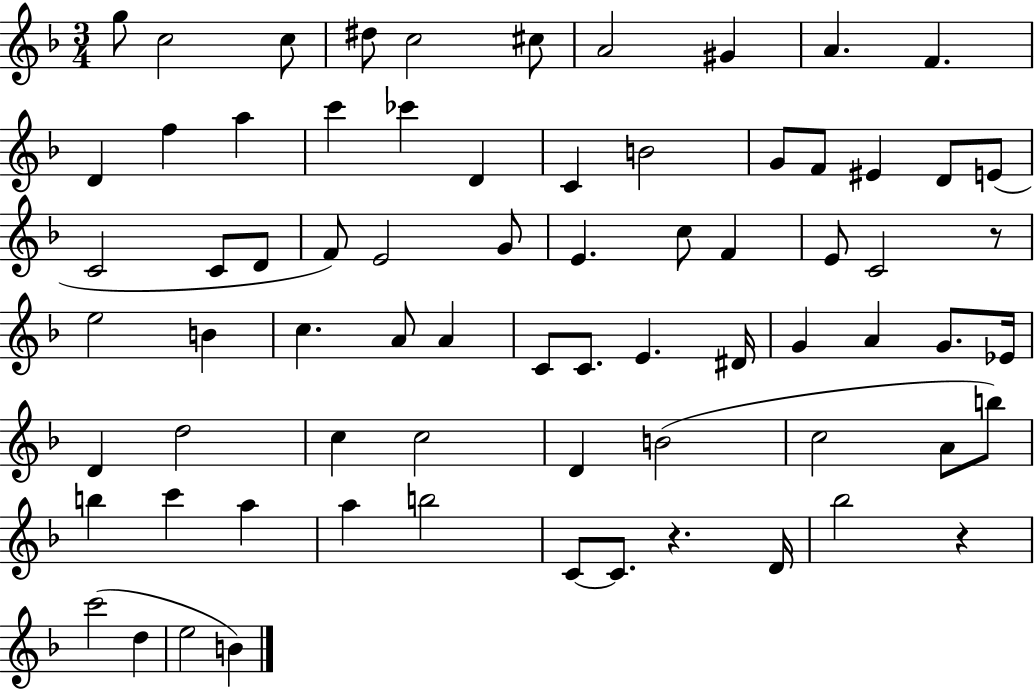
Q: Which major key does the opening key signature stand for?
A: F major